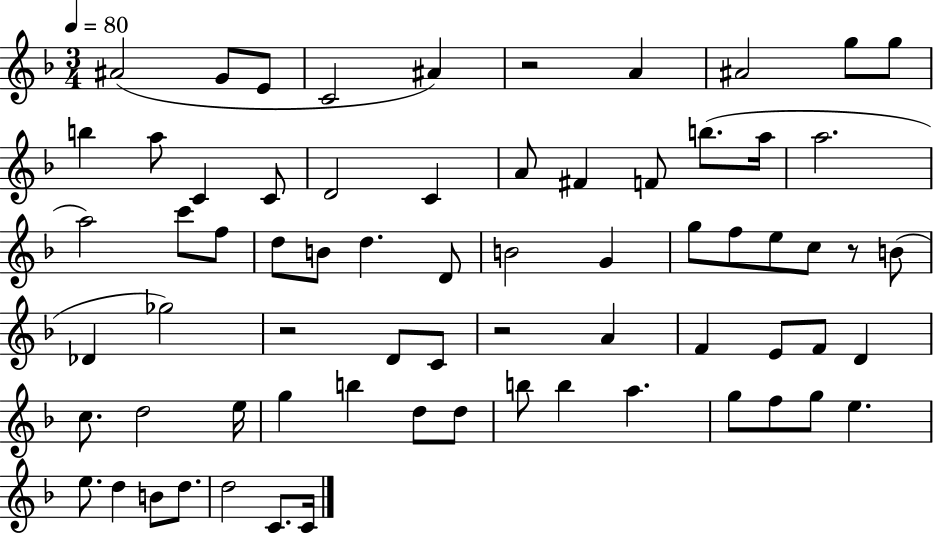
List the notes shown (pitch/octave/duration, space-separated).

A#4/h G4/e E4/e C4/h A#4/q R/h A4/q A#4/h G5/e G5/e B5/q A5/e C4/q C4/e D4/h C4/q A4/e F#4/q F4/e B5/e. A5/s A5/h. A5/h C6/e F5/e D5/e B4/e D5/q. D4/e B4/h G4/q G5/e F5/e E5/e C5/e R/e B4/e Db4/q Gb5/h R/h D4/e C4/e R/h A4/q F4/q E4/e F4/e D4/q C5/e. D5/h E5/s G5/q B5/q D5/e D5/e B5/e B5/q A5/q. G5/e F5/e G5/e E5/q. E5/e. D5/q B4/e D5/e. D5/h C4/e. C4/s